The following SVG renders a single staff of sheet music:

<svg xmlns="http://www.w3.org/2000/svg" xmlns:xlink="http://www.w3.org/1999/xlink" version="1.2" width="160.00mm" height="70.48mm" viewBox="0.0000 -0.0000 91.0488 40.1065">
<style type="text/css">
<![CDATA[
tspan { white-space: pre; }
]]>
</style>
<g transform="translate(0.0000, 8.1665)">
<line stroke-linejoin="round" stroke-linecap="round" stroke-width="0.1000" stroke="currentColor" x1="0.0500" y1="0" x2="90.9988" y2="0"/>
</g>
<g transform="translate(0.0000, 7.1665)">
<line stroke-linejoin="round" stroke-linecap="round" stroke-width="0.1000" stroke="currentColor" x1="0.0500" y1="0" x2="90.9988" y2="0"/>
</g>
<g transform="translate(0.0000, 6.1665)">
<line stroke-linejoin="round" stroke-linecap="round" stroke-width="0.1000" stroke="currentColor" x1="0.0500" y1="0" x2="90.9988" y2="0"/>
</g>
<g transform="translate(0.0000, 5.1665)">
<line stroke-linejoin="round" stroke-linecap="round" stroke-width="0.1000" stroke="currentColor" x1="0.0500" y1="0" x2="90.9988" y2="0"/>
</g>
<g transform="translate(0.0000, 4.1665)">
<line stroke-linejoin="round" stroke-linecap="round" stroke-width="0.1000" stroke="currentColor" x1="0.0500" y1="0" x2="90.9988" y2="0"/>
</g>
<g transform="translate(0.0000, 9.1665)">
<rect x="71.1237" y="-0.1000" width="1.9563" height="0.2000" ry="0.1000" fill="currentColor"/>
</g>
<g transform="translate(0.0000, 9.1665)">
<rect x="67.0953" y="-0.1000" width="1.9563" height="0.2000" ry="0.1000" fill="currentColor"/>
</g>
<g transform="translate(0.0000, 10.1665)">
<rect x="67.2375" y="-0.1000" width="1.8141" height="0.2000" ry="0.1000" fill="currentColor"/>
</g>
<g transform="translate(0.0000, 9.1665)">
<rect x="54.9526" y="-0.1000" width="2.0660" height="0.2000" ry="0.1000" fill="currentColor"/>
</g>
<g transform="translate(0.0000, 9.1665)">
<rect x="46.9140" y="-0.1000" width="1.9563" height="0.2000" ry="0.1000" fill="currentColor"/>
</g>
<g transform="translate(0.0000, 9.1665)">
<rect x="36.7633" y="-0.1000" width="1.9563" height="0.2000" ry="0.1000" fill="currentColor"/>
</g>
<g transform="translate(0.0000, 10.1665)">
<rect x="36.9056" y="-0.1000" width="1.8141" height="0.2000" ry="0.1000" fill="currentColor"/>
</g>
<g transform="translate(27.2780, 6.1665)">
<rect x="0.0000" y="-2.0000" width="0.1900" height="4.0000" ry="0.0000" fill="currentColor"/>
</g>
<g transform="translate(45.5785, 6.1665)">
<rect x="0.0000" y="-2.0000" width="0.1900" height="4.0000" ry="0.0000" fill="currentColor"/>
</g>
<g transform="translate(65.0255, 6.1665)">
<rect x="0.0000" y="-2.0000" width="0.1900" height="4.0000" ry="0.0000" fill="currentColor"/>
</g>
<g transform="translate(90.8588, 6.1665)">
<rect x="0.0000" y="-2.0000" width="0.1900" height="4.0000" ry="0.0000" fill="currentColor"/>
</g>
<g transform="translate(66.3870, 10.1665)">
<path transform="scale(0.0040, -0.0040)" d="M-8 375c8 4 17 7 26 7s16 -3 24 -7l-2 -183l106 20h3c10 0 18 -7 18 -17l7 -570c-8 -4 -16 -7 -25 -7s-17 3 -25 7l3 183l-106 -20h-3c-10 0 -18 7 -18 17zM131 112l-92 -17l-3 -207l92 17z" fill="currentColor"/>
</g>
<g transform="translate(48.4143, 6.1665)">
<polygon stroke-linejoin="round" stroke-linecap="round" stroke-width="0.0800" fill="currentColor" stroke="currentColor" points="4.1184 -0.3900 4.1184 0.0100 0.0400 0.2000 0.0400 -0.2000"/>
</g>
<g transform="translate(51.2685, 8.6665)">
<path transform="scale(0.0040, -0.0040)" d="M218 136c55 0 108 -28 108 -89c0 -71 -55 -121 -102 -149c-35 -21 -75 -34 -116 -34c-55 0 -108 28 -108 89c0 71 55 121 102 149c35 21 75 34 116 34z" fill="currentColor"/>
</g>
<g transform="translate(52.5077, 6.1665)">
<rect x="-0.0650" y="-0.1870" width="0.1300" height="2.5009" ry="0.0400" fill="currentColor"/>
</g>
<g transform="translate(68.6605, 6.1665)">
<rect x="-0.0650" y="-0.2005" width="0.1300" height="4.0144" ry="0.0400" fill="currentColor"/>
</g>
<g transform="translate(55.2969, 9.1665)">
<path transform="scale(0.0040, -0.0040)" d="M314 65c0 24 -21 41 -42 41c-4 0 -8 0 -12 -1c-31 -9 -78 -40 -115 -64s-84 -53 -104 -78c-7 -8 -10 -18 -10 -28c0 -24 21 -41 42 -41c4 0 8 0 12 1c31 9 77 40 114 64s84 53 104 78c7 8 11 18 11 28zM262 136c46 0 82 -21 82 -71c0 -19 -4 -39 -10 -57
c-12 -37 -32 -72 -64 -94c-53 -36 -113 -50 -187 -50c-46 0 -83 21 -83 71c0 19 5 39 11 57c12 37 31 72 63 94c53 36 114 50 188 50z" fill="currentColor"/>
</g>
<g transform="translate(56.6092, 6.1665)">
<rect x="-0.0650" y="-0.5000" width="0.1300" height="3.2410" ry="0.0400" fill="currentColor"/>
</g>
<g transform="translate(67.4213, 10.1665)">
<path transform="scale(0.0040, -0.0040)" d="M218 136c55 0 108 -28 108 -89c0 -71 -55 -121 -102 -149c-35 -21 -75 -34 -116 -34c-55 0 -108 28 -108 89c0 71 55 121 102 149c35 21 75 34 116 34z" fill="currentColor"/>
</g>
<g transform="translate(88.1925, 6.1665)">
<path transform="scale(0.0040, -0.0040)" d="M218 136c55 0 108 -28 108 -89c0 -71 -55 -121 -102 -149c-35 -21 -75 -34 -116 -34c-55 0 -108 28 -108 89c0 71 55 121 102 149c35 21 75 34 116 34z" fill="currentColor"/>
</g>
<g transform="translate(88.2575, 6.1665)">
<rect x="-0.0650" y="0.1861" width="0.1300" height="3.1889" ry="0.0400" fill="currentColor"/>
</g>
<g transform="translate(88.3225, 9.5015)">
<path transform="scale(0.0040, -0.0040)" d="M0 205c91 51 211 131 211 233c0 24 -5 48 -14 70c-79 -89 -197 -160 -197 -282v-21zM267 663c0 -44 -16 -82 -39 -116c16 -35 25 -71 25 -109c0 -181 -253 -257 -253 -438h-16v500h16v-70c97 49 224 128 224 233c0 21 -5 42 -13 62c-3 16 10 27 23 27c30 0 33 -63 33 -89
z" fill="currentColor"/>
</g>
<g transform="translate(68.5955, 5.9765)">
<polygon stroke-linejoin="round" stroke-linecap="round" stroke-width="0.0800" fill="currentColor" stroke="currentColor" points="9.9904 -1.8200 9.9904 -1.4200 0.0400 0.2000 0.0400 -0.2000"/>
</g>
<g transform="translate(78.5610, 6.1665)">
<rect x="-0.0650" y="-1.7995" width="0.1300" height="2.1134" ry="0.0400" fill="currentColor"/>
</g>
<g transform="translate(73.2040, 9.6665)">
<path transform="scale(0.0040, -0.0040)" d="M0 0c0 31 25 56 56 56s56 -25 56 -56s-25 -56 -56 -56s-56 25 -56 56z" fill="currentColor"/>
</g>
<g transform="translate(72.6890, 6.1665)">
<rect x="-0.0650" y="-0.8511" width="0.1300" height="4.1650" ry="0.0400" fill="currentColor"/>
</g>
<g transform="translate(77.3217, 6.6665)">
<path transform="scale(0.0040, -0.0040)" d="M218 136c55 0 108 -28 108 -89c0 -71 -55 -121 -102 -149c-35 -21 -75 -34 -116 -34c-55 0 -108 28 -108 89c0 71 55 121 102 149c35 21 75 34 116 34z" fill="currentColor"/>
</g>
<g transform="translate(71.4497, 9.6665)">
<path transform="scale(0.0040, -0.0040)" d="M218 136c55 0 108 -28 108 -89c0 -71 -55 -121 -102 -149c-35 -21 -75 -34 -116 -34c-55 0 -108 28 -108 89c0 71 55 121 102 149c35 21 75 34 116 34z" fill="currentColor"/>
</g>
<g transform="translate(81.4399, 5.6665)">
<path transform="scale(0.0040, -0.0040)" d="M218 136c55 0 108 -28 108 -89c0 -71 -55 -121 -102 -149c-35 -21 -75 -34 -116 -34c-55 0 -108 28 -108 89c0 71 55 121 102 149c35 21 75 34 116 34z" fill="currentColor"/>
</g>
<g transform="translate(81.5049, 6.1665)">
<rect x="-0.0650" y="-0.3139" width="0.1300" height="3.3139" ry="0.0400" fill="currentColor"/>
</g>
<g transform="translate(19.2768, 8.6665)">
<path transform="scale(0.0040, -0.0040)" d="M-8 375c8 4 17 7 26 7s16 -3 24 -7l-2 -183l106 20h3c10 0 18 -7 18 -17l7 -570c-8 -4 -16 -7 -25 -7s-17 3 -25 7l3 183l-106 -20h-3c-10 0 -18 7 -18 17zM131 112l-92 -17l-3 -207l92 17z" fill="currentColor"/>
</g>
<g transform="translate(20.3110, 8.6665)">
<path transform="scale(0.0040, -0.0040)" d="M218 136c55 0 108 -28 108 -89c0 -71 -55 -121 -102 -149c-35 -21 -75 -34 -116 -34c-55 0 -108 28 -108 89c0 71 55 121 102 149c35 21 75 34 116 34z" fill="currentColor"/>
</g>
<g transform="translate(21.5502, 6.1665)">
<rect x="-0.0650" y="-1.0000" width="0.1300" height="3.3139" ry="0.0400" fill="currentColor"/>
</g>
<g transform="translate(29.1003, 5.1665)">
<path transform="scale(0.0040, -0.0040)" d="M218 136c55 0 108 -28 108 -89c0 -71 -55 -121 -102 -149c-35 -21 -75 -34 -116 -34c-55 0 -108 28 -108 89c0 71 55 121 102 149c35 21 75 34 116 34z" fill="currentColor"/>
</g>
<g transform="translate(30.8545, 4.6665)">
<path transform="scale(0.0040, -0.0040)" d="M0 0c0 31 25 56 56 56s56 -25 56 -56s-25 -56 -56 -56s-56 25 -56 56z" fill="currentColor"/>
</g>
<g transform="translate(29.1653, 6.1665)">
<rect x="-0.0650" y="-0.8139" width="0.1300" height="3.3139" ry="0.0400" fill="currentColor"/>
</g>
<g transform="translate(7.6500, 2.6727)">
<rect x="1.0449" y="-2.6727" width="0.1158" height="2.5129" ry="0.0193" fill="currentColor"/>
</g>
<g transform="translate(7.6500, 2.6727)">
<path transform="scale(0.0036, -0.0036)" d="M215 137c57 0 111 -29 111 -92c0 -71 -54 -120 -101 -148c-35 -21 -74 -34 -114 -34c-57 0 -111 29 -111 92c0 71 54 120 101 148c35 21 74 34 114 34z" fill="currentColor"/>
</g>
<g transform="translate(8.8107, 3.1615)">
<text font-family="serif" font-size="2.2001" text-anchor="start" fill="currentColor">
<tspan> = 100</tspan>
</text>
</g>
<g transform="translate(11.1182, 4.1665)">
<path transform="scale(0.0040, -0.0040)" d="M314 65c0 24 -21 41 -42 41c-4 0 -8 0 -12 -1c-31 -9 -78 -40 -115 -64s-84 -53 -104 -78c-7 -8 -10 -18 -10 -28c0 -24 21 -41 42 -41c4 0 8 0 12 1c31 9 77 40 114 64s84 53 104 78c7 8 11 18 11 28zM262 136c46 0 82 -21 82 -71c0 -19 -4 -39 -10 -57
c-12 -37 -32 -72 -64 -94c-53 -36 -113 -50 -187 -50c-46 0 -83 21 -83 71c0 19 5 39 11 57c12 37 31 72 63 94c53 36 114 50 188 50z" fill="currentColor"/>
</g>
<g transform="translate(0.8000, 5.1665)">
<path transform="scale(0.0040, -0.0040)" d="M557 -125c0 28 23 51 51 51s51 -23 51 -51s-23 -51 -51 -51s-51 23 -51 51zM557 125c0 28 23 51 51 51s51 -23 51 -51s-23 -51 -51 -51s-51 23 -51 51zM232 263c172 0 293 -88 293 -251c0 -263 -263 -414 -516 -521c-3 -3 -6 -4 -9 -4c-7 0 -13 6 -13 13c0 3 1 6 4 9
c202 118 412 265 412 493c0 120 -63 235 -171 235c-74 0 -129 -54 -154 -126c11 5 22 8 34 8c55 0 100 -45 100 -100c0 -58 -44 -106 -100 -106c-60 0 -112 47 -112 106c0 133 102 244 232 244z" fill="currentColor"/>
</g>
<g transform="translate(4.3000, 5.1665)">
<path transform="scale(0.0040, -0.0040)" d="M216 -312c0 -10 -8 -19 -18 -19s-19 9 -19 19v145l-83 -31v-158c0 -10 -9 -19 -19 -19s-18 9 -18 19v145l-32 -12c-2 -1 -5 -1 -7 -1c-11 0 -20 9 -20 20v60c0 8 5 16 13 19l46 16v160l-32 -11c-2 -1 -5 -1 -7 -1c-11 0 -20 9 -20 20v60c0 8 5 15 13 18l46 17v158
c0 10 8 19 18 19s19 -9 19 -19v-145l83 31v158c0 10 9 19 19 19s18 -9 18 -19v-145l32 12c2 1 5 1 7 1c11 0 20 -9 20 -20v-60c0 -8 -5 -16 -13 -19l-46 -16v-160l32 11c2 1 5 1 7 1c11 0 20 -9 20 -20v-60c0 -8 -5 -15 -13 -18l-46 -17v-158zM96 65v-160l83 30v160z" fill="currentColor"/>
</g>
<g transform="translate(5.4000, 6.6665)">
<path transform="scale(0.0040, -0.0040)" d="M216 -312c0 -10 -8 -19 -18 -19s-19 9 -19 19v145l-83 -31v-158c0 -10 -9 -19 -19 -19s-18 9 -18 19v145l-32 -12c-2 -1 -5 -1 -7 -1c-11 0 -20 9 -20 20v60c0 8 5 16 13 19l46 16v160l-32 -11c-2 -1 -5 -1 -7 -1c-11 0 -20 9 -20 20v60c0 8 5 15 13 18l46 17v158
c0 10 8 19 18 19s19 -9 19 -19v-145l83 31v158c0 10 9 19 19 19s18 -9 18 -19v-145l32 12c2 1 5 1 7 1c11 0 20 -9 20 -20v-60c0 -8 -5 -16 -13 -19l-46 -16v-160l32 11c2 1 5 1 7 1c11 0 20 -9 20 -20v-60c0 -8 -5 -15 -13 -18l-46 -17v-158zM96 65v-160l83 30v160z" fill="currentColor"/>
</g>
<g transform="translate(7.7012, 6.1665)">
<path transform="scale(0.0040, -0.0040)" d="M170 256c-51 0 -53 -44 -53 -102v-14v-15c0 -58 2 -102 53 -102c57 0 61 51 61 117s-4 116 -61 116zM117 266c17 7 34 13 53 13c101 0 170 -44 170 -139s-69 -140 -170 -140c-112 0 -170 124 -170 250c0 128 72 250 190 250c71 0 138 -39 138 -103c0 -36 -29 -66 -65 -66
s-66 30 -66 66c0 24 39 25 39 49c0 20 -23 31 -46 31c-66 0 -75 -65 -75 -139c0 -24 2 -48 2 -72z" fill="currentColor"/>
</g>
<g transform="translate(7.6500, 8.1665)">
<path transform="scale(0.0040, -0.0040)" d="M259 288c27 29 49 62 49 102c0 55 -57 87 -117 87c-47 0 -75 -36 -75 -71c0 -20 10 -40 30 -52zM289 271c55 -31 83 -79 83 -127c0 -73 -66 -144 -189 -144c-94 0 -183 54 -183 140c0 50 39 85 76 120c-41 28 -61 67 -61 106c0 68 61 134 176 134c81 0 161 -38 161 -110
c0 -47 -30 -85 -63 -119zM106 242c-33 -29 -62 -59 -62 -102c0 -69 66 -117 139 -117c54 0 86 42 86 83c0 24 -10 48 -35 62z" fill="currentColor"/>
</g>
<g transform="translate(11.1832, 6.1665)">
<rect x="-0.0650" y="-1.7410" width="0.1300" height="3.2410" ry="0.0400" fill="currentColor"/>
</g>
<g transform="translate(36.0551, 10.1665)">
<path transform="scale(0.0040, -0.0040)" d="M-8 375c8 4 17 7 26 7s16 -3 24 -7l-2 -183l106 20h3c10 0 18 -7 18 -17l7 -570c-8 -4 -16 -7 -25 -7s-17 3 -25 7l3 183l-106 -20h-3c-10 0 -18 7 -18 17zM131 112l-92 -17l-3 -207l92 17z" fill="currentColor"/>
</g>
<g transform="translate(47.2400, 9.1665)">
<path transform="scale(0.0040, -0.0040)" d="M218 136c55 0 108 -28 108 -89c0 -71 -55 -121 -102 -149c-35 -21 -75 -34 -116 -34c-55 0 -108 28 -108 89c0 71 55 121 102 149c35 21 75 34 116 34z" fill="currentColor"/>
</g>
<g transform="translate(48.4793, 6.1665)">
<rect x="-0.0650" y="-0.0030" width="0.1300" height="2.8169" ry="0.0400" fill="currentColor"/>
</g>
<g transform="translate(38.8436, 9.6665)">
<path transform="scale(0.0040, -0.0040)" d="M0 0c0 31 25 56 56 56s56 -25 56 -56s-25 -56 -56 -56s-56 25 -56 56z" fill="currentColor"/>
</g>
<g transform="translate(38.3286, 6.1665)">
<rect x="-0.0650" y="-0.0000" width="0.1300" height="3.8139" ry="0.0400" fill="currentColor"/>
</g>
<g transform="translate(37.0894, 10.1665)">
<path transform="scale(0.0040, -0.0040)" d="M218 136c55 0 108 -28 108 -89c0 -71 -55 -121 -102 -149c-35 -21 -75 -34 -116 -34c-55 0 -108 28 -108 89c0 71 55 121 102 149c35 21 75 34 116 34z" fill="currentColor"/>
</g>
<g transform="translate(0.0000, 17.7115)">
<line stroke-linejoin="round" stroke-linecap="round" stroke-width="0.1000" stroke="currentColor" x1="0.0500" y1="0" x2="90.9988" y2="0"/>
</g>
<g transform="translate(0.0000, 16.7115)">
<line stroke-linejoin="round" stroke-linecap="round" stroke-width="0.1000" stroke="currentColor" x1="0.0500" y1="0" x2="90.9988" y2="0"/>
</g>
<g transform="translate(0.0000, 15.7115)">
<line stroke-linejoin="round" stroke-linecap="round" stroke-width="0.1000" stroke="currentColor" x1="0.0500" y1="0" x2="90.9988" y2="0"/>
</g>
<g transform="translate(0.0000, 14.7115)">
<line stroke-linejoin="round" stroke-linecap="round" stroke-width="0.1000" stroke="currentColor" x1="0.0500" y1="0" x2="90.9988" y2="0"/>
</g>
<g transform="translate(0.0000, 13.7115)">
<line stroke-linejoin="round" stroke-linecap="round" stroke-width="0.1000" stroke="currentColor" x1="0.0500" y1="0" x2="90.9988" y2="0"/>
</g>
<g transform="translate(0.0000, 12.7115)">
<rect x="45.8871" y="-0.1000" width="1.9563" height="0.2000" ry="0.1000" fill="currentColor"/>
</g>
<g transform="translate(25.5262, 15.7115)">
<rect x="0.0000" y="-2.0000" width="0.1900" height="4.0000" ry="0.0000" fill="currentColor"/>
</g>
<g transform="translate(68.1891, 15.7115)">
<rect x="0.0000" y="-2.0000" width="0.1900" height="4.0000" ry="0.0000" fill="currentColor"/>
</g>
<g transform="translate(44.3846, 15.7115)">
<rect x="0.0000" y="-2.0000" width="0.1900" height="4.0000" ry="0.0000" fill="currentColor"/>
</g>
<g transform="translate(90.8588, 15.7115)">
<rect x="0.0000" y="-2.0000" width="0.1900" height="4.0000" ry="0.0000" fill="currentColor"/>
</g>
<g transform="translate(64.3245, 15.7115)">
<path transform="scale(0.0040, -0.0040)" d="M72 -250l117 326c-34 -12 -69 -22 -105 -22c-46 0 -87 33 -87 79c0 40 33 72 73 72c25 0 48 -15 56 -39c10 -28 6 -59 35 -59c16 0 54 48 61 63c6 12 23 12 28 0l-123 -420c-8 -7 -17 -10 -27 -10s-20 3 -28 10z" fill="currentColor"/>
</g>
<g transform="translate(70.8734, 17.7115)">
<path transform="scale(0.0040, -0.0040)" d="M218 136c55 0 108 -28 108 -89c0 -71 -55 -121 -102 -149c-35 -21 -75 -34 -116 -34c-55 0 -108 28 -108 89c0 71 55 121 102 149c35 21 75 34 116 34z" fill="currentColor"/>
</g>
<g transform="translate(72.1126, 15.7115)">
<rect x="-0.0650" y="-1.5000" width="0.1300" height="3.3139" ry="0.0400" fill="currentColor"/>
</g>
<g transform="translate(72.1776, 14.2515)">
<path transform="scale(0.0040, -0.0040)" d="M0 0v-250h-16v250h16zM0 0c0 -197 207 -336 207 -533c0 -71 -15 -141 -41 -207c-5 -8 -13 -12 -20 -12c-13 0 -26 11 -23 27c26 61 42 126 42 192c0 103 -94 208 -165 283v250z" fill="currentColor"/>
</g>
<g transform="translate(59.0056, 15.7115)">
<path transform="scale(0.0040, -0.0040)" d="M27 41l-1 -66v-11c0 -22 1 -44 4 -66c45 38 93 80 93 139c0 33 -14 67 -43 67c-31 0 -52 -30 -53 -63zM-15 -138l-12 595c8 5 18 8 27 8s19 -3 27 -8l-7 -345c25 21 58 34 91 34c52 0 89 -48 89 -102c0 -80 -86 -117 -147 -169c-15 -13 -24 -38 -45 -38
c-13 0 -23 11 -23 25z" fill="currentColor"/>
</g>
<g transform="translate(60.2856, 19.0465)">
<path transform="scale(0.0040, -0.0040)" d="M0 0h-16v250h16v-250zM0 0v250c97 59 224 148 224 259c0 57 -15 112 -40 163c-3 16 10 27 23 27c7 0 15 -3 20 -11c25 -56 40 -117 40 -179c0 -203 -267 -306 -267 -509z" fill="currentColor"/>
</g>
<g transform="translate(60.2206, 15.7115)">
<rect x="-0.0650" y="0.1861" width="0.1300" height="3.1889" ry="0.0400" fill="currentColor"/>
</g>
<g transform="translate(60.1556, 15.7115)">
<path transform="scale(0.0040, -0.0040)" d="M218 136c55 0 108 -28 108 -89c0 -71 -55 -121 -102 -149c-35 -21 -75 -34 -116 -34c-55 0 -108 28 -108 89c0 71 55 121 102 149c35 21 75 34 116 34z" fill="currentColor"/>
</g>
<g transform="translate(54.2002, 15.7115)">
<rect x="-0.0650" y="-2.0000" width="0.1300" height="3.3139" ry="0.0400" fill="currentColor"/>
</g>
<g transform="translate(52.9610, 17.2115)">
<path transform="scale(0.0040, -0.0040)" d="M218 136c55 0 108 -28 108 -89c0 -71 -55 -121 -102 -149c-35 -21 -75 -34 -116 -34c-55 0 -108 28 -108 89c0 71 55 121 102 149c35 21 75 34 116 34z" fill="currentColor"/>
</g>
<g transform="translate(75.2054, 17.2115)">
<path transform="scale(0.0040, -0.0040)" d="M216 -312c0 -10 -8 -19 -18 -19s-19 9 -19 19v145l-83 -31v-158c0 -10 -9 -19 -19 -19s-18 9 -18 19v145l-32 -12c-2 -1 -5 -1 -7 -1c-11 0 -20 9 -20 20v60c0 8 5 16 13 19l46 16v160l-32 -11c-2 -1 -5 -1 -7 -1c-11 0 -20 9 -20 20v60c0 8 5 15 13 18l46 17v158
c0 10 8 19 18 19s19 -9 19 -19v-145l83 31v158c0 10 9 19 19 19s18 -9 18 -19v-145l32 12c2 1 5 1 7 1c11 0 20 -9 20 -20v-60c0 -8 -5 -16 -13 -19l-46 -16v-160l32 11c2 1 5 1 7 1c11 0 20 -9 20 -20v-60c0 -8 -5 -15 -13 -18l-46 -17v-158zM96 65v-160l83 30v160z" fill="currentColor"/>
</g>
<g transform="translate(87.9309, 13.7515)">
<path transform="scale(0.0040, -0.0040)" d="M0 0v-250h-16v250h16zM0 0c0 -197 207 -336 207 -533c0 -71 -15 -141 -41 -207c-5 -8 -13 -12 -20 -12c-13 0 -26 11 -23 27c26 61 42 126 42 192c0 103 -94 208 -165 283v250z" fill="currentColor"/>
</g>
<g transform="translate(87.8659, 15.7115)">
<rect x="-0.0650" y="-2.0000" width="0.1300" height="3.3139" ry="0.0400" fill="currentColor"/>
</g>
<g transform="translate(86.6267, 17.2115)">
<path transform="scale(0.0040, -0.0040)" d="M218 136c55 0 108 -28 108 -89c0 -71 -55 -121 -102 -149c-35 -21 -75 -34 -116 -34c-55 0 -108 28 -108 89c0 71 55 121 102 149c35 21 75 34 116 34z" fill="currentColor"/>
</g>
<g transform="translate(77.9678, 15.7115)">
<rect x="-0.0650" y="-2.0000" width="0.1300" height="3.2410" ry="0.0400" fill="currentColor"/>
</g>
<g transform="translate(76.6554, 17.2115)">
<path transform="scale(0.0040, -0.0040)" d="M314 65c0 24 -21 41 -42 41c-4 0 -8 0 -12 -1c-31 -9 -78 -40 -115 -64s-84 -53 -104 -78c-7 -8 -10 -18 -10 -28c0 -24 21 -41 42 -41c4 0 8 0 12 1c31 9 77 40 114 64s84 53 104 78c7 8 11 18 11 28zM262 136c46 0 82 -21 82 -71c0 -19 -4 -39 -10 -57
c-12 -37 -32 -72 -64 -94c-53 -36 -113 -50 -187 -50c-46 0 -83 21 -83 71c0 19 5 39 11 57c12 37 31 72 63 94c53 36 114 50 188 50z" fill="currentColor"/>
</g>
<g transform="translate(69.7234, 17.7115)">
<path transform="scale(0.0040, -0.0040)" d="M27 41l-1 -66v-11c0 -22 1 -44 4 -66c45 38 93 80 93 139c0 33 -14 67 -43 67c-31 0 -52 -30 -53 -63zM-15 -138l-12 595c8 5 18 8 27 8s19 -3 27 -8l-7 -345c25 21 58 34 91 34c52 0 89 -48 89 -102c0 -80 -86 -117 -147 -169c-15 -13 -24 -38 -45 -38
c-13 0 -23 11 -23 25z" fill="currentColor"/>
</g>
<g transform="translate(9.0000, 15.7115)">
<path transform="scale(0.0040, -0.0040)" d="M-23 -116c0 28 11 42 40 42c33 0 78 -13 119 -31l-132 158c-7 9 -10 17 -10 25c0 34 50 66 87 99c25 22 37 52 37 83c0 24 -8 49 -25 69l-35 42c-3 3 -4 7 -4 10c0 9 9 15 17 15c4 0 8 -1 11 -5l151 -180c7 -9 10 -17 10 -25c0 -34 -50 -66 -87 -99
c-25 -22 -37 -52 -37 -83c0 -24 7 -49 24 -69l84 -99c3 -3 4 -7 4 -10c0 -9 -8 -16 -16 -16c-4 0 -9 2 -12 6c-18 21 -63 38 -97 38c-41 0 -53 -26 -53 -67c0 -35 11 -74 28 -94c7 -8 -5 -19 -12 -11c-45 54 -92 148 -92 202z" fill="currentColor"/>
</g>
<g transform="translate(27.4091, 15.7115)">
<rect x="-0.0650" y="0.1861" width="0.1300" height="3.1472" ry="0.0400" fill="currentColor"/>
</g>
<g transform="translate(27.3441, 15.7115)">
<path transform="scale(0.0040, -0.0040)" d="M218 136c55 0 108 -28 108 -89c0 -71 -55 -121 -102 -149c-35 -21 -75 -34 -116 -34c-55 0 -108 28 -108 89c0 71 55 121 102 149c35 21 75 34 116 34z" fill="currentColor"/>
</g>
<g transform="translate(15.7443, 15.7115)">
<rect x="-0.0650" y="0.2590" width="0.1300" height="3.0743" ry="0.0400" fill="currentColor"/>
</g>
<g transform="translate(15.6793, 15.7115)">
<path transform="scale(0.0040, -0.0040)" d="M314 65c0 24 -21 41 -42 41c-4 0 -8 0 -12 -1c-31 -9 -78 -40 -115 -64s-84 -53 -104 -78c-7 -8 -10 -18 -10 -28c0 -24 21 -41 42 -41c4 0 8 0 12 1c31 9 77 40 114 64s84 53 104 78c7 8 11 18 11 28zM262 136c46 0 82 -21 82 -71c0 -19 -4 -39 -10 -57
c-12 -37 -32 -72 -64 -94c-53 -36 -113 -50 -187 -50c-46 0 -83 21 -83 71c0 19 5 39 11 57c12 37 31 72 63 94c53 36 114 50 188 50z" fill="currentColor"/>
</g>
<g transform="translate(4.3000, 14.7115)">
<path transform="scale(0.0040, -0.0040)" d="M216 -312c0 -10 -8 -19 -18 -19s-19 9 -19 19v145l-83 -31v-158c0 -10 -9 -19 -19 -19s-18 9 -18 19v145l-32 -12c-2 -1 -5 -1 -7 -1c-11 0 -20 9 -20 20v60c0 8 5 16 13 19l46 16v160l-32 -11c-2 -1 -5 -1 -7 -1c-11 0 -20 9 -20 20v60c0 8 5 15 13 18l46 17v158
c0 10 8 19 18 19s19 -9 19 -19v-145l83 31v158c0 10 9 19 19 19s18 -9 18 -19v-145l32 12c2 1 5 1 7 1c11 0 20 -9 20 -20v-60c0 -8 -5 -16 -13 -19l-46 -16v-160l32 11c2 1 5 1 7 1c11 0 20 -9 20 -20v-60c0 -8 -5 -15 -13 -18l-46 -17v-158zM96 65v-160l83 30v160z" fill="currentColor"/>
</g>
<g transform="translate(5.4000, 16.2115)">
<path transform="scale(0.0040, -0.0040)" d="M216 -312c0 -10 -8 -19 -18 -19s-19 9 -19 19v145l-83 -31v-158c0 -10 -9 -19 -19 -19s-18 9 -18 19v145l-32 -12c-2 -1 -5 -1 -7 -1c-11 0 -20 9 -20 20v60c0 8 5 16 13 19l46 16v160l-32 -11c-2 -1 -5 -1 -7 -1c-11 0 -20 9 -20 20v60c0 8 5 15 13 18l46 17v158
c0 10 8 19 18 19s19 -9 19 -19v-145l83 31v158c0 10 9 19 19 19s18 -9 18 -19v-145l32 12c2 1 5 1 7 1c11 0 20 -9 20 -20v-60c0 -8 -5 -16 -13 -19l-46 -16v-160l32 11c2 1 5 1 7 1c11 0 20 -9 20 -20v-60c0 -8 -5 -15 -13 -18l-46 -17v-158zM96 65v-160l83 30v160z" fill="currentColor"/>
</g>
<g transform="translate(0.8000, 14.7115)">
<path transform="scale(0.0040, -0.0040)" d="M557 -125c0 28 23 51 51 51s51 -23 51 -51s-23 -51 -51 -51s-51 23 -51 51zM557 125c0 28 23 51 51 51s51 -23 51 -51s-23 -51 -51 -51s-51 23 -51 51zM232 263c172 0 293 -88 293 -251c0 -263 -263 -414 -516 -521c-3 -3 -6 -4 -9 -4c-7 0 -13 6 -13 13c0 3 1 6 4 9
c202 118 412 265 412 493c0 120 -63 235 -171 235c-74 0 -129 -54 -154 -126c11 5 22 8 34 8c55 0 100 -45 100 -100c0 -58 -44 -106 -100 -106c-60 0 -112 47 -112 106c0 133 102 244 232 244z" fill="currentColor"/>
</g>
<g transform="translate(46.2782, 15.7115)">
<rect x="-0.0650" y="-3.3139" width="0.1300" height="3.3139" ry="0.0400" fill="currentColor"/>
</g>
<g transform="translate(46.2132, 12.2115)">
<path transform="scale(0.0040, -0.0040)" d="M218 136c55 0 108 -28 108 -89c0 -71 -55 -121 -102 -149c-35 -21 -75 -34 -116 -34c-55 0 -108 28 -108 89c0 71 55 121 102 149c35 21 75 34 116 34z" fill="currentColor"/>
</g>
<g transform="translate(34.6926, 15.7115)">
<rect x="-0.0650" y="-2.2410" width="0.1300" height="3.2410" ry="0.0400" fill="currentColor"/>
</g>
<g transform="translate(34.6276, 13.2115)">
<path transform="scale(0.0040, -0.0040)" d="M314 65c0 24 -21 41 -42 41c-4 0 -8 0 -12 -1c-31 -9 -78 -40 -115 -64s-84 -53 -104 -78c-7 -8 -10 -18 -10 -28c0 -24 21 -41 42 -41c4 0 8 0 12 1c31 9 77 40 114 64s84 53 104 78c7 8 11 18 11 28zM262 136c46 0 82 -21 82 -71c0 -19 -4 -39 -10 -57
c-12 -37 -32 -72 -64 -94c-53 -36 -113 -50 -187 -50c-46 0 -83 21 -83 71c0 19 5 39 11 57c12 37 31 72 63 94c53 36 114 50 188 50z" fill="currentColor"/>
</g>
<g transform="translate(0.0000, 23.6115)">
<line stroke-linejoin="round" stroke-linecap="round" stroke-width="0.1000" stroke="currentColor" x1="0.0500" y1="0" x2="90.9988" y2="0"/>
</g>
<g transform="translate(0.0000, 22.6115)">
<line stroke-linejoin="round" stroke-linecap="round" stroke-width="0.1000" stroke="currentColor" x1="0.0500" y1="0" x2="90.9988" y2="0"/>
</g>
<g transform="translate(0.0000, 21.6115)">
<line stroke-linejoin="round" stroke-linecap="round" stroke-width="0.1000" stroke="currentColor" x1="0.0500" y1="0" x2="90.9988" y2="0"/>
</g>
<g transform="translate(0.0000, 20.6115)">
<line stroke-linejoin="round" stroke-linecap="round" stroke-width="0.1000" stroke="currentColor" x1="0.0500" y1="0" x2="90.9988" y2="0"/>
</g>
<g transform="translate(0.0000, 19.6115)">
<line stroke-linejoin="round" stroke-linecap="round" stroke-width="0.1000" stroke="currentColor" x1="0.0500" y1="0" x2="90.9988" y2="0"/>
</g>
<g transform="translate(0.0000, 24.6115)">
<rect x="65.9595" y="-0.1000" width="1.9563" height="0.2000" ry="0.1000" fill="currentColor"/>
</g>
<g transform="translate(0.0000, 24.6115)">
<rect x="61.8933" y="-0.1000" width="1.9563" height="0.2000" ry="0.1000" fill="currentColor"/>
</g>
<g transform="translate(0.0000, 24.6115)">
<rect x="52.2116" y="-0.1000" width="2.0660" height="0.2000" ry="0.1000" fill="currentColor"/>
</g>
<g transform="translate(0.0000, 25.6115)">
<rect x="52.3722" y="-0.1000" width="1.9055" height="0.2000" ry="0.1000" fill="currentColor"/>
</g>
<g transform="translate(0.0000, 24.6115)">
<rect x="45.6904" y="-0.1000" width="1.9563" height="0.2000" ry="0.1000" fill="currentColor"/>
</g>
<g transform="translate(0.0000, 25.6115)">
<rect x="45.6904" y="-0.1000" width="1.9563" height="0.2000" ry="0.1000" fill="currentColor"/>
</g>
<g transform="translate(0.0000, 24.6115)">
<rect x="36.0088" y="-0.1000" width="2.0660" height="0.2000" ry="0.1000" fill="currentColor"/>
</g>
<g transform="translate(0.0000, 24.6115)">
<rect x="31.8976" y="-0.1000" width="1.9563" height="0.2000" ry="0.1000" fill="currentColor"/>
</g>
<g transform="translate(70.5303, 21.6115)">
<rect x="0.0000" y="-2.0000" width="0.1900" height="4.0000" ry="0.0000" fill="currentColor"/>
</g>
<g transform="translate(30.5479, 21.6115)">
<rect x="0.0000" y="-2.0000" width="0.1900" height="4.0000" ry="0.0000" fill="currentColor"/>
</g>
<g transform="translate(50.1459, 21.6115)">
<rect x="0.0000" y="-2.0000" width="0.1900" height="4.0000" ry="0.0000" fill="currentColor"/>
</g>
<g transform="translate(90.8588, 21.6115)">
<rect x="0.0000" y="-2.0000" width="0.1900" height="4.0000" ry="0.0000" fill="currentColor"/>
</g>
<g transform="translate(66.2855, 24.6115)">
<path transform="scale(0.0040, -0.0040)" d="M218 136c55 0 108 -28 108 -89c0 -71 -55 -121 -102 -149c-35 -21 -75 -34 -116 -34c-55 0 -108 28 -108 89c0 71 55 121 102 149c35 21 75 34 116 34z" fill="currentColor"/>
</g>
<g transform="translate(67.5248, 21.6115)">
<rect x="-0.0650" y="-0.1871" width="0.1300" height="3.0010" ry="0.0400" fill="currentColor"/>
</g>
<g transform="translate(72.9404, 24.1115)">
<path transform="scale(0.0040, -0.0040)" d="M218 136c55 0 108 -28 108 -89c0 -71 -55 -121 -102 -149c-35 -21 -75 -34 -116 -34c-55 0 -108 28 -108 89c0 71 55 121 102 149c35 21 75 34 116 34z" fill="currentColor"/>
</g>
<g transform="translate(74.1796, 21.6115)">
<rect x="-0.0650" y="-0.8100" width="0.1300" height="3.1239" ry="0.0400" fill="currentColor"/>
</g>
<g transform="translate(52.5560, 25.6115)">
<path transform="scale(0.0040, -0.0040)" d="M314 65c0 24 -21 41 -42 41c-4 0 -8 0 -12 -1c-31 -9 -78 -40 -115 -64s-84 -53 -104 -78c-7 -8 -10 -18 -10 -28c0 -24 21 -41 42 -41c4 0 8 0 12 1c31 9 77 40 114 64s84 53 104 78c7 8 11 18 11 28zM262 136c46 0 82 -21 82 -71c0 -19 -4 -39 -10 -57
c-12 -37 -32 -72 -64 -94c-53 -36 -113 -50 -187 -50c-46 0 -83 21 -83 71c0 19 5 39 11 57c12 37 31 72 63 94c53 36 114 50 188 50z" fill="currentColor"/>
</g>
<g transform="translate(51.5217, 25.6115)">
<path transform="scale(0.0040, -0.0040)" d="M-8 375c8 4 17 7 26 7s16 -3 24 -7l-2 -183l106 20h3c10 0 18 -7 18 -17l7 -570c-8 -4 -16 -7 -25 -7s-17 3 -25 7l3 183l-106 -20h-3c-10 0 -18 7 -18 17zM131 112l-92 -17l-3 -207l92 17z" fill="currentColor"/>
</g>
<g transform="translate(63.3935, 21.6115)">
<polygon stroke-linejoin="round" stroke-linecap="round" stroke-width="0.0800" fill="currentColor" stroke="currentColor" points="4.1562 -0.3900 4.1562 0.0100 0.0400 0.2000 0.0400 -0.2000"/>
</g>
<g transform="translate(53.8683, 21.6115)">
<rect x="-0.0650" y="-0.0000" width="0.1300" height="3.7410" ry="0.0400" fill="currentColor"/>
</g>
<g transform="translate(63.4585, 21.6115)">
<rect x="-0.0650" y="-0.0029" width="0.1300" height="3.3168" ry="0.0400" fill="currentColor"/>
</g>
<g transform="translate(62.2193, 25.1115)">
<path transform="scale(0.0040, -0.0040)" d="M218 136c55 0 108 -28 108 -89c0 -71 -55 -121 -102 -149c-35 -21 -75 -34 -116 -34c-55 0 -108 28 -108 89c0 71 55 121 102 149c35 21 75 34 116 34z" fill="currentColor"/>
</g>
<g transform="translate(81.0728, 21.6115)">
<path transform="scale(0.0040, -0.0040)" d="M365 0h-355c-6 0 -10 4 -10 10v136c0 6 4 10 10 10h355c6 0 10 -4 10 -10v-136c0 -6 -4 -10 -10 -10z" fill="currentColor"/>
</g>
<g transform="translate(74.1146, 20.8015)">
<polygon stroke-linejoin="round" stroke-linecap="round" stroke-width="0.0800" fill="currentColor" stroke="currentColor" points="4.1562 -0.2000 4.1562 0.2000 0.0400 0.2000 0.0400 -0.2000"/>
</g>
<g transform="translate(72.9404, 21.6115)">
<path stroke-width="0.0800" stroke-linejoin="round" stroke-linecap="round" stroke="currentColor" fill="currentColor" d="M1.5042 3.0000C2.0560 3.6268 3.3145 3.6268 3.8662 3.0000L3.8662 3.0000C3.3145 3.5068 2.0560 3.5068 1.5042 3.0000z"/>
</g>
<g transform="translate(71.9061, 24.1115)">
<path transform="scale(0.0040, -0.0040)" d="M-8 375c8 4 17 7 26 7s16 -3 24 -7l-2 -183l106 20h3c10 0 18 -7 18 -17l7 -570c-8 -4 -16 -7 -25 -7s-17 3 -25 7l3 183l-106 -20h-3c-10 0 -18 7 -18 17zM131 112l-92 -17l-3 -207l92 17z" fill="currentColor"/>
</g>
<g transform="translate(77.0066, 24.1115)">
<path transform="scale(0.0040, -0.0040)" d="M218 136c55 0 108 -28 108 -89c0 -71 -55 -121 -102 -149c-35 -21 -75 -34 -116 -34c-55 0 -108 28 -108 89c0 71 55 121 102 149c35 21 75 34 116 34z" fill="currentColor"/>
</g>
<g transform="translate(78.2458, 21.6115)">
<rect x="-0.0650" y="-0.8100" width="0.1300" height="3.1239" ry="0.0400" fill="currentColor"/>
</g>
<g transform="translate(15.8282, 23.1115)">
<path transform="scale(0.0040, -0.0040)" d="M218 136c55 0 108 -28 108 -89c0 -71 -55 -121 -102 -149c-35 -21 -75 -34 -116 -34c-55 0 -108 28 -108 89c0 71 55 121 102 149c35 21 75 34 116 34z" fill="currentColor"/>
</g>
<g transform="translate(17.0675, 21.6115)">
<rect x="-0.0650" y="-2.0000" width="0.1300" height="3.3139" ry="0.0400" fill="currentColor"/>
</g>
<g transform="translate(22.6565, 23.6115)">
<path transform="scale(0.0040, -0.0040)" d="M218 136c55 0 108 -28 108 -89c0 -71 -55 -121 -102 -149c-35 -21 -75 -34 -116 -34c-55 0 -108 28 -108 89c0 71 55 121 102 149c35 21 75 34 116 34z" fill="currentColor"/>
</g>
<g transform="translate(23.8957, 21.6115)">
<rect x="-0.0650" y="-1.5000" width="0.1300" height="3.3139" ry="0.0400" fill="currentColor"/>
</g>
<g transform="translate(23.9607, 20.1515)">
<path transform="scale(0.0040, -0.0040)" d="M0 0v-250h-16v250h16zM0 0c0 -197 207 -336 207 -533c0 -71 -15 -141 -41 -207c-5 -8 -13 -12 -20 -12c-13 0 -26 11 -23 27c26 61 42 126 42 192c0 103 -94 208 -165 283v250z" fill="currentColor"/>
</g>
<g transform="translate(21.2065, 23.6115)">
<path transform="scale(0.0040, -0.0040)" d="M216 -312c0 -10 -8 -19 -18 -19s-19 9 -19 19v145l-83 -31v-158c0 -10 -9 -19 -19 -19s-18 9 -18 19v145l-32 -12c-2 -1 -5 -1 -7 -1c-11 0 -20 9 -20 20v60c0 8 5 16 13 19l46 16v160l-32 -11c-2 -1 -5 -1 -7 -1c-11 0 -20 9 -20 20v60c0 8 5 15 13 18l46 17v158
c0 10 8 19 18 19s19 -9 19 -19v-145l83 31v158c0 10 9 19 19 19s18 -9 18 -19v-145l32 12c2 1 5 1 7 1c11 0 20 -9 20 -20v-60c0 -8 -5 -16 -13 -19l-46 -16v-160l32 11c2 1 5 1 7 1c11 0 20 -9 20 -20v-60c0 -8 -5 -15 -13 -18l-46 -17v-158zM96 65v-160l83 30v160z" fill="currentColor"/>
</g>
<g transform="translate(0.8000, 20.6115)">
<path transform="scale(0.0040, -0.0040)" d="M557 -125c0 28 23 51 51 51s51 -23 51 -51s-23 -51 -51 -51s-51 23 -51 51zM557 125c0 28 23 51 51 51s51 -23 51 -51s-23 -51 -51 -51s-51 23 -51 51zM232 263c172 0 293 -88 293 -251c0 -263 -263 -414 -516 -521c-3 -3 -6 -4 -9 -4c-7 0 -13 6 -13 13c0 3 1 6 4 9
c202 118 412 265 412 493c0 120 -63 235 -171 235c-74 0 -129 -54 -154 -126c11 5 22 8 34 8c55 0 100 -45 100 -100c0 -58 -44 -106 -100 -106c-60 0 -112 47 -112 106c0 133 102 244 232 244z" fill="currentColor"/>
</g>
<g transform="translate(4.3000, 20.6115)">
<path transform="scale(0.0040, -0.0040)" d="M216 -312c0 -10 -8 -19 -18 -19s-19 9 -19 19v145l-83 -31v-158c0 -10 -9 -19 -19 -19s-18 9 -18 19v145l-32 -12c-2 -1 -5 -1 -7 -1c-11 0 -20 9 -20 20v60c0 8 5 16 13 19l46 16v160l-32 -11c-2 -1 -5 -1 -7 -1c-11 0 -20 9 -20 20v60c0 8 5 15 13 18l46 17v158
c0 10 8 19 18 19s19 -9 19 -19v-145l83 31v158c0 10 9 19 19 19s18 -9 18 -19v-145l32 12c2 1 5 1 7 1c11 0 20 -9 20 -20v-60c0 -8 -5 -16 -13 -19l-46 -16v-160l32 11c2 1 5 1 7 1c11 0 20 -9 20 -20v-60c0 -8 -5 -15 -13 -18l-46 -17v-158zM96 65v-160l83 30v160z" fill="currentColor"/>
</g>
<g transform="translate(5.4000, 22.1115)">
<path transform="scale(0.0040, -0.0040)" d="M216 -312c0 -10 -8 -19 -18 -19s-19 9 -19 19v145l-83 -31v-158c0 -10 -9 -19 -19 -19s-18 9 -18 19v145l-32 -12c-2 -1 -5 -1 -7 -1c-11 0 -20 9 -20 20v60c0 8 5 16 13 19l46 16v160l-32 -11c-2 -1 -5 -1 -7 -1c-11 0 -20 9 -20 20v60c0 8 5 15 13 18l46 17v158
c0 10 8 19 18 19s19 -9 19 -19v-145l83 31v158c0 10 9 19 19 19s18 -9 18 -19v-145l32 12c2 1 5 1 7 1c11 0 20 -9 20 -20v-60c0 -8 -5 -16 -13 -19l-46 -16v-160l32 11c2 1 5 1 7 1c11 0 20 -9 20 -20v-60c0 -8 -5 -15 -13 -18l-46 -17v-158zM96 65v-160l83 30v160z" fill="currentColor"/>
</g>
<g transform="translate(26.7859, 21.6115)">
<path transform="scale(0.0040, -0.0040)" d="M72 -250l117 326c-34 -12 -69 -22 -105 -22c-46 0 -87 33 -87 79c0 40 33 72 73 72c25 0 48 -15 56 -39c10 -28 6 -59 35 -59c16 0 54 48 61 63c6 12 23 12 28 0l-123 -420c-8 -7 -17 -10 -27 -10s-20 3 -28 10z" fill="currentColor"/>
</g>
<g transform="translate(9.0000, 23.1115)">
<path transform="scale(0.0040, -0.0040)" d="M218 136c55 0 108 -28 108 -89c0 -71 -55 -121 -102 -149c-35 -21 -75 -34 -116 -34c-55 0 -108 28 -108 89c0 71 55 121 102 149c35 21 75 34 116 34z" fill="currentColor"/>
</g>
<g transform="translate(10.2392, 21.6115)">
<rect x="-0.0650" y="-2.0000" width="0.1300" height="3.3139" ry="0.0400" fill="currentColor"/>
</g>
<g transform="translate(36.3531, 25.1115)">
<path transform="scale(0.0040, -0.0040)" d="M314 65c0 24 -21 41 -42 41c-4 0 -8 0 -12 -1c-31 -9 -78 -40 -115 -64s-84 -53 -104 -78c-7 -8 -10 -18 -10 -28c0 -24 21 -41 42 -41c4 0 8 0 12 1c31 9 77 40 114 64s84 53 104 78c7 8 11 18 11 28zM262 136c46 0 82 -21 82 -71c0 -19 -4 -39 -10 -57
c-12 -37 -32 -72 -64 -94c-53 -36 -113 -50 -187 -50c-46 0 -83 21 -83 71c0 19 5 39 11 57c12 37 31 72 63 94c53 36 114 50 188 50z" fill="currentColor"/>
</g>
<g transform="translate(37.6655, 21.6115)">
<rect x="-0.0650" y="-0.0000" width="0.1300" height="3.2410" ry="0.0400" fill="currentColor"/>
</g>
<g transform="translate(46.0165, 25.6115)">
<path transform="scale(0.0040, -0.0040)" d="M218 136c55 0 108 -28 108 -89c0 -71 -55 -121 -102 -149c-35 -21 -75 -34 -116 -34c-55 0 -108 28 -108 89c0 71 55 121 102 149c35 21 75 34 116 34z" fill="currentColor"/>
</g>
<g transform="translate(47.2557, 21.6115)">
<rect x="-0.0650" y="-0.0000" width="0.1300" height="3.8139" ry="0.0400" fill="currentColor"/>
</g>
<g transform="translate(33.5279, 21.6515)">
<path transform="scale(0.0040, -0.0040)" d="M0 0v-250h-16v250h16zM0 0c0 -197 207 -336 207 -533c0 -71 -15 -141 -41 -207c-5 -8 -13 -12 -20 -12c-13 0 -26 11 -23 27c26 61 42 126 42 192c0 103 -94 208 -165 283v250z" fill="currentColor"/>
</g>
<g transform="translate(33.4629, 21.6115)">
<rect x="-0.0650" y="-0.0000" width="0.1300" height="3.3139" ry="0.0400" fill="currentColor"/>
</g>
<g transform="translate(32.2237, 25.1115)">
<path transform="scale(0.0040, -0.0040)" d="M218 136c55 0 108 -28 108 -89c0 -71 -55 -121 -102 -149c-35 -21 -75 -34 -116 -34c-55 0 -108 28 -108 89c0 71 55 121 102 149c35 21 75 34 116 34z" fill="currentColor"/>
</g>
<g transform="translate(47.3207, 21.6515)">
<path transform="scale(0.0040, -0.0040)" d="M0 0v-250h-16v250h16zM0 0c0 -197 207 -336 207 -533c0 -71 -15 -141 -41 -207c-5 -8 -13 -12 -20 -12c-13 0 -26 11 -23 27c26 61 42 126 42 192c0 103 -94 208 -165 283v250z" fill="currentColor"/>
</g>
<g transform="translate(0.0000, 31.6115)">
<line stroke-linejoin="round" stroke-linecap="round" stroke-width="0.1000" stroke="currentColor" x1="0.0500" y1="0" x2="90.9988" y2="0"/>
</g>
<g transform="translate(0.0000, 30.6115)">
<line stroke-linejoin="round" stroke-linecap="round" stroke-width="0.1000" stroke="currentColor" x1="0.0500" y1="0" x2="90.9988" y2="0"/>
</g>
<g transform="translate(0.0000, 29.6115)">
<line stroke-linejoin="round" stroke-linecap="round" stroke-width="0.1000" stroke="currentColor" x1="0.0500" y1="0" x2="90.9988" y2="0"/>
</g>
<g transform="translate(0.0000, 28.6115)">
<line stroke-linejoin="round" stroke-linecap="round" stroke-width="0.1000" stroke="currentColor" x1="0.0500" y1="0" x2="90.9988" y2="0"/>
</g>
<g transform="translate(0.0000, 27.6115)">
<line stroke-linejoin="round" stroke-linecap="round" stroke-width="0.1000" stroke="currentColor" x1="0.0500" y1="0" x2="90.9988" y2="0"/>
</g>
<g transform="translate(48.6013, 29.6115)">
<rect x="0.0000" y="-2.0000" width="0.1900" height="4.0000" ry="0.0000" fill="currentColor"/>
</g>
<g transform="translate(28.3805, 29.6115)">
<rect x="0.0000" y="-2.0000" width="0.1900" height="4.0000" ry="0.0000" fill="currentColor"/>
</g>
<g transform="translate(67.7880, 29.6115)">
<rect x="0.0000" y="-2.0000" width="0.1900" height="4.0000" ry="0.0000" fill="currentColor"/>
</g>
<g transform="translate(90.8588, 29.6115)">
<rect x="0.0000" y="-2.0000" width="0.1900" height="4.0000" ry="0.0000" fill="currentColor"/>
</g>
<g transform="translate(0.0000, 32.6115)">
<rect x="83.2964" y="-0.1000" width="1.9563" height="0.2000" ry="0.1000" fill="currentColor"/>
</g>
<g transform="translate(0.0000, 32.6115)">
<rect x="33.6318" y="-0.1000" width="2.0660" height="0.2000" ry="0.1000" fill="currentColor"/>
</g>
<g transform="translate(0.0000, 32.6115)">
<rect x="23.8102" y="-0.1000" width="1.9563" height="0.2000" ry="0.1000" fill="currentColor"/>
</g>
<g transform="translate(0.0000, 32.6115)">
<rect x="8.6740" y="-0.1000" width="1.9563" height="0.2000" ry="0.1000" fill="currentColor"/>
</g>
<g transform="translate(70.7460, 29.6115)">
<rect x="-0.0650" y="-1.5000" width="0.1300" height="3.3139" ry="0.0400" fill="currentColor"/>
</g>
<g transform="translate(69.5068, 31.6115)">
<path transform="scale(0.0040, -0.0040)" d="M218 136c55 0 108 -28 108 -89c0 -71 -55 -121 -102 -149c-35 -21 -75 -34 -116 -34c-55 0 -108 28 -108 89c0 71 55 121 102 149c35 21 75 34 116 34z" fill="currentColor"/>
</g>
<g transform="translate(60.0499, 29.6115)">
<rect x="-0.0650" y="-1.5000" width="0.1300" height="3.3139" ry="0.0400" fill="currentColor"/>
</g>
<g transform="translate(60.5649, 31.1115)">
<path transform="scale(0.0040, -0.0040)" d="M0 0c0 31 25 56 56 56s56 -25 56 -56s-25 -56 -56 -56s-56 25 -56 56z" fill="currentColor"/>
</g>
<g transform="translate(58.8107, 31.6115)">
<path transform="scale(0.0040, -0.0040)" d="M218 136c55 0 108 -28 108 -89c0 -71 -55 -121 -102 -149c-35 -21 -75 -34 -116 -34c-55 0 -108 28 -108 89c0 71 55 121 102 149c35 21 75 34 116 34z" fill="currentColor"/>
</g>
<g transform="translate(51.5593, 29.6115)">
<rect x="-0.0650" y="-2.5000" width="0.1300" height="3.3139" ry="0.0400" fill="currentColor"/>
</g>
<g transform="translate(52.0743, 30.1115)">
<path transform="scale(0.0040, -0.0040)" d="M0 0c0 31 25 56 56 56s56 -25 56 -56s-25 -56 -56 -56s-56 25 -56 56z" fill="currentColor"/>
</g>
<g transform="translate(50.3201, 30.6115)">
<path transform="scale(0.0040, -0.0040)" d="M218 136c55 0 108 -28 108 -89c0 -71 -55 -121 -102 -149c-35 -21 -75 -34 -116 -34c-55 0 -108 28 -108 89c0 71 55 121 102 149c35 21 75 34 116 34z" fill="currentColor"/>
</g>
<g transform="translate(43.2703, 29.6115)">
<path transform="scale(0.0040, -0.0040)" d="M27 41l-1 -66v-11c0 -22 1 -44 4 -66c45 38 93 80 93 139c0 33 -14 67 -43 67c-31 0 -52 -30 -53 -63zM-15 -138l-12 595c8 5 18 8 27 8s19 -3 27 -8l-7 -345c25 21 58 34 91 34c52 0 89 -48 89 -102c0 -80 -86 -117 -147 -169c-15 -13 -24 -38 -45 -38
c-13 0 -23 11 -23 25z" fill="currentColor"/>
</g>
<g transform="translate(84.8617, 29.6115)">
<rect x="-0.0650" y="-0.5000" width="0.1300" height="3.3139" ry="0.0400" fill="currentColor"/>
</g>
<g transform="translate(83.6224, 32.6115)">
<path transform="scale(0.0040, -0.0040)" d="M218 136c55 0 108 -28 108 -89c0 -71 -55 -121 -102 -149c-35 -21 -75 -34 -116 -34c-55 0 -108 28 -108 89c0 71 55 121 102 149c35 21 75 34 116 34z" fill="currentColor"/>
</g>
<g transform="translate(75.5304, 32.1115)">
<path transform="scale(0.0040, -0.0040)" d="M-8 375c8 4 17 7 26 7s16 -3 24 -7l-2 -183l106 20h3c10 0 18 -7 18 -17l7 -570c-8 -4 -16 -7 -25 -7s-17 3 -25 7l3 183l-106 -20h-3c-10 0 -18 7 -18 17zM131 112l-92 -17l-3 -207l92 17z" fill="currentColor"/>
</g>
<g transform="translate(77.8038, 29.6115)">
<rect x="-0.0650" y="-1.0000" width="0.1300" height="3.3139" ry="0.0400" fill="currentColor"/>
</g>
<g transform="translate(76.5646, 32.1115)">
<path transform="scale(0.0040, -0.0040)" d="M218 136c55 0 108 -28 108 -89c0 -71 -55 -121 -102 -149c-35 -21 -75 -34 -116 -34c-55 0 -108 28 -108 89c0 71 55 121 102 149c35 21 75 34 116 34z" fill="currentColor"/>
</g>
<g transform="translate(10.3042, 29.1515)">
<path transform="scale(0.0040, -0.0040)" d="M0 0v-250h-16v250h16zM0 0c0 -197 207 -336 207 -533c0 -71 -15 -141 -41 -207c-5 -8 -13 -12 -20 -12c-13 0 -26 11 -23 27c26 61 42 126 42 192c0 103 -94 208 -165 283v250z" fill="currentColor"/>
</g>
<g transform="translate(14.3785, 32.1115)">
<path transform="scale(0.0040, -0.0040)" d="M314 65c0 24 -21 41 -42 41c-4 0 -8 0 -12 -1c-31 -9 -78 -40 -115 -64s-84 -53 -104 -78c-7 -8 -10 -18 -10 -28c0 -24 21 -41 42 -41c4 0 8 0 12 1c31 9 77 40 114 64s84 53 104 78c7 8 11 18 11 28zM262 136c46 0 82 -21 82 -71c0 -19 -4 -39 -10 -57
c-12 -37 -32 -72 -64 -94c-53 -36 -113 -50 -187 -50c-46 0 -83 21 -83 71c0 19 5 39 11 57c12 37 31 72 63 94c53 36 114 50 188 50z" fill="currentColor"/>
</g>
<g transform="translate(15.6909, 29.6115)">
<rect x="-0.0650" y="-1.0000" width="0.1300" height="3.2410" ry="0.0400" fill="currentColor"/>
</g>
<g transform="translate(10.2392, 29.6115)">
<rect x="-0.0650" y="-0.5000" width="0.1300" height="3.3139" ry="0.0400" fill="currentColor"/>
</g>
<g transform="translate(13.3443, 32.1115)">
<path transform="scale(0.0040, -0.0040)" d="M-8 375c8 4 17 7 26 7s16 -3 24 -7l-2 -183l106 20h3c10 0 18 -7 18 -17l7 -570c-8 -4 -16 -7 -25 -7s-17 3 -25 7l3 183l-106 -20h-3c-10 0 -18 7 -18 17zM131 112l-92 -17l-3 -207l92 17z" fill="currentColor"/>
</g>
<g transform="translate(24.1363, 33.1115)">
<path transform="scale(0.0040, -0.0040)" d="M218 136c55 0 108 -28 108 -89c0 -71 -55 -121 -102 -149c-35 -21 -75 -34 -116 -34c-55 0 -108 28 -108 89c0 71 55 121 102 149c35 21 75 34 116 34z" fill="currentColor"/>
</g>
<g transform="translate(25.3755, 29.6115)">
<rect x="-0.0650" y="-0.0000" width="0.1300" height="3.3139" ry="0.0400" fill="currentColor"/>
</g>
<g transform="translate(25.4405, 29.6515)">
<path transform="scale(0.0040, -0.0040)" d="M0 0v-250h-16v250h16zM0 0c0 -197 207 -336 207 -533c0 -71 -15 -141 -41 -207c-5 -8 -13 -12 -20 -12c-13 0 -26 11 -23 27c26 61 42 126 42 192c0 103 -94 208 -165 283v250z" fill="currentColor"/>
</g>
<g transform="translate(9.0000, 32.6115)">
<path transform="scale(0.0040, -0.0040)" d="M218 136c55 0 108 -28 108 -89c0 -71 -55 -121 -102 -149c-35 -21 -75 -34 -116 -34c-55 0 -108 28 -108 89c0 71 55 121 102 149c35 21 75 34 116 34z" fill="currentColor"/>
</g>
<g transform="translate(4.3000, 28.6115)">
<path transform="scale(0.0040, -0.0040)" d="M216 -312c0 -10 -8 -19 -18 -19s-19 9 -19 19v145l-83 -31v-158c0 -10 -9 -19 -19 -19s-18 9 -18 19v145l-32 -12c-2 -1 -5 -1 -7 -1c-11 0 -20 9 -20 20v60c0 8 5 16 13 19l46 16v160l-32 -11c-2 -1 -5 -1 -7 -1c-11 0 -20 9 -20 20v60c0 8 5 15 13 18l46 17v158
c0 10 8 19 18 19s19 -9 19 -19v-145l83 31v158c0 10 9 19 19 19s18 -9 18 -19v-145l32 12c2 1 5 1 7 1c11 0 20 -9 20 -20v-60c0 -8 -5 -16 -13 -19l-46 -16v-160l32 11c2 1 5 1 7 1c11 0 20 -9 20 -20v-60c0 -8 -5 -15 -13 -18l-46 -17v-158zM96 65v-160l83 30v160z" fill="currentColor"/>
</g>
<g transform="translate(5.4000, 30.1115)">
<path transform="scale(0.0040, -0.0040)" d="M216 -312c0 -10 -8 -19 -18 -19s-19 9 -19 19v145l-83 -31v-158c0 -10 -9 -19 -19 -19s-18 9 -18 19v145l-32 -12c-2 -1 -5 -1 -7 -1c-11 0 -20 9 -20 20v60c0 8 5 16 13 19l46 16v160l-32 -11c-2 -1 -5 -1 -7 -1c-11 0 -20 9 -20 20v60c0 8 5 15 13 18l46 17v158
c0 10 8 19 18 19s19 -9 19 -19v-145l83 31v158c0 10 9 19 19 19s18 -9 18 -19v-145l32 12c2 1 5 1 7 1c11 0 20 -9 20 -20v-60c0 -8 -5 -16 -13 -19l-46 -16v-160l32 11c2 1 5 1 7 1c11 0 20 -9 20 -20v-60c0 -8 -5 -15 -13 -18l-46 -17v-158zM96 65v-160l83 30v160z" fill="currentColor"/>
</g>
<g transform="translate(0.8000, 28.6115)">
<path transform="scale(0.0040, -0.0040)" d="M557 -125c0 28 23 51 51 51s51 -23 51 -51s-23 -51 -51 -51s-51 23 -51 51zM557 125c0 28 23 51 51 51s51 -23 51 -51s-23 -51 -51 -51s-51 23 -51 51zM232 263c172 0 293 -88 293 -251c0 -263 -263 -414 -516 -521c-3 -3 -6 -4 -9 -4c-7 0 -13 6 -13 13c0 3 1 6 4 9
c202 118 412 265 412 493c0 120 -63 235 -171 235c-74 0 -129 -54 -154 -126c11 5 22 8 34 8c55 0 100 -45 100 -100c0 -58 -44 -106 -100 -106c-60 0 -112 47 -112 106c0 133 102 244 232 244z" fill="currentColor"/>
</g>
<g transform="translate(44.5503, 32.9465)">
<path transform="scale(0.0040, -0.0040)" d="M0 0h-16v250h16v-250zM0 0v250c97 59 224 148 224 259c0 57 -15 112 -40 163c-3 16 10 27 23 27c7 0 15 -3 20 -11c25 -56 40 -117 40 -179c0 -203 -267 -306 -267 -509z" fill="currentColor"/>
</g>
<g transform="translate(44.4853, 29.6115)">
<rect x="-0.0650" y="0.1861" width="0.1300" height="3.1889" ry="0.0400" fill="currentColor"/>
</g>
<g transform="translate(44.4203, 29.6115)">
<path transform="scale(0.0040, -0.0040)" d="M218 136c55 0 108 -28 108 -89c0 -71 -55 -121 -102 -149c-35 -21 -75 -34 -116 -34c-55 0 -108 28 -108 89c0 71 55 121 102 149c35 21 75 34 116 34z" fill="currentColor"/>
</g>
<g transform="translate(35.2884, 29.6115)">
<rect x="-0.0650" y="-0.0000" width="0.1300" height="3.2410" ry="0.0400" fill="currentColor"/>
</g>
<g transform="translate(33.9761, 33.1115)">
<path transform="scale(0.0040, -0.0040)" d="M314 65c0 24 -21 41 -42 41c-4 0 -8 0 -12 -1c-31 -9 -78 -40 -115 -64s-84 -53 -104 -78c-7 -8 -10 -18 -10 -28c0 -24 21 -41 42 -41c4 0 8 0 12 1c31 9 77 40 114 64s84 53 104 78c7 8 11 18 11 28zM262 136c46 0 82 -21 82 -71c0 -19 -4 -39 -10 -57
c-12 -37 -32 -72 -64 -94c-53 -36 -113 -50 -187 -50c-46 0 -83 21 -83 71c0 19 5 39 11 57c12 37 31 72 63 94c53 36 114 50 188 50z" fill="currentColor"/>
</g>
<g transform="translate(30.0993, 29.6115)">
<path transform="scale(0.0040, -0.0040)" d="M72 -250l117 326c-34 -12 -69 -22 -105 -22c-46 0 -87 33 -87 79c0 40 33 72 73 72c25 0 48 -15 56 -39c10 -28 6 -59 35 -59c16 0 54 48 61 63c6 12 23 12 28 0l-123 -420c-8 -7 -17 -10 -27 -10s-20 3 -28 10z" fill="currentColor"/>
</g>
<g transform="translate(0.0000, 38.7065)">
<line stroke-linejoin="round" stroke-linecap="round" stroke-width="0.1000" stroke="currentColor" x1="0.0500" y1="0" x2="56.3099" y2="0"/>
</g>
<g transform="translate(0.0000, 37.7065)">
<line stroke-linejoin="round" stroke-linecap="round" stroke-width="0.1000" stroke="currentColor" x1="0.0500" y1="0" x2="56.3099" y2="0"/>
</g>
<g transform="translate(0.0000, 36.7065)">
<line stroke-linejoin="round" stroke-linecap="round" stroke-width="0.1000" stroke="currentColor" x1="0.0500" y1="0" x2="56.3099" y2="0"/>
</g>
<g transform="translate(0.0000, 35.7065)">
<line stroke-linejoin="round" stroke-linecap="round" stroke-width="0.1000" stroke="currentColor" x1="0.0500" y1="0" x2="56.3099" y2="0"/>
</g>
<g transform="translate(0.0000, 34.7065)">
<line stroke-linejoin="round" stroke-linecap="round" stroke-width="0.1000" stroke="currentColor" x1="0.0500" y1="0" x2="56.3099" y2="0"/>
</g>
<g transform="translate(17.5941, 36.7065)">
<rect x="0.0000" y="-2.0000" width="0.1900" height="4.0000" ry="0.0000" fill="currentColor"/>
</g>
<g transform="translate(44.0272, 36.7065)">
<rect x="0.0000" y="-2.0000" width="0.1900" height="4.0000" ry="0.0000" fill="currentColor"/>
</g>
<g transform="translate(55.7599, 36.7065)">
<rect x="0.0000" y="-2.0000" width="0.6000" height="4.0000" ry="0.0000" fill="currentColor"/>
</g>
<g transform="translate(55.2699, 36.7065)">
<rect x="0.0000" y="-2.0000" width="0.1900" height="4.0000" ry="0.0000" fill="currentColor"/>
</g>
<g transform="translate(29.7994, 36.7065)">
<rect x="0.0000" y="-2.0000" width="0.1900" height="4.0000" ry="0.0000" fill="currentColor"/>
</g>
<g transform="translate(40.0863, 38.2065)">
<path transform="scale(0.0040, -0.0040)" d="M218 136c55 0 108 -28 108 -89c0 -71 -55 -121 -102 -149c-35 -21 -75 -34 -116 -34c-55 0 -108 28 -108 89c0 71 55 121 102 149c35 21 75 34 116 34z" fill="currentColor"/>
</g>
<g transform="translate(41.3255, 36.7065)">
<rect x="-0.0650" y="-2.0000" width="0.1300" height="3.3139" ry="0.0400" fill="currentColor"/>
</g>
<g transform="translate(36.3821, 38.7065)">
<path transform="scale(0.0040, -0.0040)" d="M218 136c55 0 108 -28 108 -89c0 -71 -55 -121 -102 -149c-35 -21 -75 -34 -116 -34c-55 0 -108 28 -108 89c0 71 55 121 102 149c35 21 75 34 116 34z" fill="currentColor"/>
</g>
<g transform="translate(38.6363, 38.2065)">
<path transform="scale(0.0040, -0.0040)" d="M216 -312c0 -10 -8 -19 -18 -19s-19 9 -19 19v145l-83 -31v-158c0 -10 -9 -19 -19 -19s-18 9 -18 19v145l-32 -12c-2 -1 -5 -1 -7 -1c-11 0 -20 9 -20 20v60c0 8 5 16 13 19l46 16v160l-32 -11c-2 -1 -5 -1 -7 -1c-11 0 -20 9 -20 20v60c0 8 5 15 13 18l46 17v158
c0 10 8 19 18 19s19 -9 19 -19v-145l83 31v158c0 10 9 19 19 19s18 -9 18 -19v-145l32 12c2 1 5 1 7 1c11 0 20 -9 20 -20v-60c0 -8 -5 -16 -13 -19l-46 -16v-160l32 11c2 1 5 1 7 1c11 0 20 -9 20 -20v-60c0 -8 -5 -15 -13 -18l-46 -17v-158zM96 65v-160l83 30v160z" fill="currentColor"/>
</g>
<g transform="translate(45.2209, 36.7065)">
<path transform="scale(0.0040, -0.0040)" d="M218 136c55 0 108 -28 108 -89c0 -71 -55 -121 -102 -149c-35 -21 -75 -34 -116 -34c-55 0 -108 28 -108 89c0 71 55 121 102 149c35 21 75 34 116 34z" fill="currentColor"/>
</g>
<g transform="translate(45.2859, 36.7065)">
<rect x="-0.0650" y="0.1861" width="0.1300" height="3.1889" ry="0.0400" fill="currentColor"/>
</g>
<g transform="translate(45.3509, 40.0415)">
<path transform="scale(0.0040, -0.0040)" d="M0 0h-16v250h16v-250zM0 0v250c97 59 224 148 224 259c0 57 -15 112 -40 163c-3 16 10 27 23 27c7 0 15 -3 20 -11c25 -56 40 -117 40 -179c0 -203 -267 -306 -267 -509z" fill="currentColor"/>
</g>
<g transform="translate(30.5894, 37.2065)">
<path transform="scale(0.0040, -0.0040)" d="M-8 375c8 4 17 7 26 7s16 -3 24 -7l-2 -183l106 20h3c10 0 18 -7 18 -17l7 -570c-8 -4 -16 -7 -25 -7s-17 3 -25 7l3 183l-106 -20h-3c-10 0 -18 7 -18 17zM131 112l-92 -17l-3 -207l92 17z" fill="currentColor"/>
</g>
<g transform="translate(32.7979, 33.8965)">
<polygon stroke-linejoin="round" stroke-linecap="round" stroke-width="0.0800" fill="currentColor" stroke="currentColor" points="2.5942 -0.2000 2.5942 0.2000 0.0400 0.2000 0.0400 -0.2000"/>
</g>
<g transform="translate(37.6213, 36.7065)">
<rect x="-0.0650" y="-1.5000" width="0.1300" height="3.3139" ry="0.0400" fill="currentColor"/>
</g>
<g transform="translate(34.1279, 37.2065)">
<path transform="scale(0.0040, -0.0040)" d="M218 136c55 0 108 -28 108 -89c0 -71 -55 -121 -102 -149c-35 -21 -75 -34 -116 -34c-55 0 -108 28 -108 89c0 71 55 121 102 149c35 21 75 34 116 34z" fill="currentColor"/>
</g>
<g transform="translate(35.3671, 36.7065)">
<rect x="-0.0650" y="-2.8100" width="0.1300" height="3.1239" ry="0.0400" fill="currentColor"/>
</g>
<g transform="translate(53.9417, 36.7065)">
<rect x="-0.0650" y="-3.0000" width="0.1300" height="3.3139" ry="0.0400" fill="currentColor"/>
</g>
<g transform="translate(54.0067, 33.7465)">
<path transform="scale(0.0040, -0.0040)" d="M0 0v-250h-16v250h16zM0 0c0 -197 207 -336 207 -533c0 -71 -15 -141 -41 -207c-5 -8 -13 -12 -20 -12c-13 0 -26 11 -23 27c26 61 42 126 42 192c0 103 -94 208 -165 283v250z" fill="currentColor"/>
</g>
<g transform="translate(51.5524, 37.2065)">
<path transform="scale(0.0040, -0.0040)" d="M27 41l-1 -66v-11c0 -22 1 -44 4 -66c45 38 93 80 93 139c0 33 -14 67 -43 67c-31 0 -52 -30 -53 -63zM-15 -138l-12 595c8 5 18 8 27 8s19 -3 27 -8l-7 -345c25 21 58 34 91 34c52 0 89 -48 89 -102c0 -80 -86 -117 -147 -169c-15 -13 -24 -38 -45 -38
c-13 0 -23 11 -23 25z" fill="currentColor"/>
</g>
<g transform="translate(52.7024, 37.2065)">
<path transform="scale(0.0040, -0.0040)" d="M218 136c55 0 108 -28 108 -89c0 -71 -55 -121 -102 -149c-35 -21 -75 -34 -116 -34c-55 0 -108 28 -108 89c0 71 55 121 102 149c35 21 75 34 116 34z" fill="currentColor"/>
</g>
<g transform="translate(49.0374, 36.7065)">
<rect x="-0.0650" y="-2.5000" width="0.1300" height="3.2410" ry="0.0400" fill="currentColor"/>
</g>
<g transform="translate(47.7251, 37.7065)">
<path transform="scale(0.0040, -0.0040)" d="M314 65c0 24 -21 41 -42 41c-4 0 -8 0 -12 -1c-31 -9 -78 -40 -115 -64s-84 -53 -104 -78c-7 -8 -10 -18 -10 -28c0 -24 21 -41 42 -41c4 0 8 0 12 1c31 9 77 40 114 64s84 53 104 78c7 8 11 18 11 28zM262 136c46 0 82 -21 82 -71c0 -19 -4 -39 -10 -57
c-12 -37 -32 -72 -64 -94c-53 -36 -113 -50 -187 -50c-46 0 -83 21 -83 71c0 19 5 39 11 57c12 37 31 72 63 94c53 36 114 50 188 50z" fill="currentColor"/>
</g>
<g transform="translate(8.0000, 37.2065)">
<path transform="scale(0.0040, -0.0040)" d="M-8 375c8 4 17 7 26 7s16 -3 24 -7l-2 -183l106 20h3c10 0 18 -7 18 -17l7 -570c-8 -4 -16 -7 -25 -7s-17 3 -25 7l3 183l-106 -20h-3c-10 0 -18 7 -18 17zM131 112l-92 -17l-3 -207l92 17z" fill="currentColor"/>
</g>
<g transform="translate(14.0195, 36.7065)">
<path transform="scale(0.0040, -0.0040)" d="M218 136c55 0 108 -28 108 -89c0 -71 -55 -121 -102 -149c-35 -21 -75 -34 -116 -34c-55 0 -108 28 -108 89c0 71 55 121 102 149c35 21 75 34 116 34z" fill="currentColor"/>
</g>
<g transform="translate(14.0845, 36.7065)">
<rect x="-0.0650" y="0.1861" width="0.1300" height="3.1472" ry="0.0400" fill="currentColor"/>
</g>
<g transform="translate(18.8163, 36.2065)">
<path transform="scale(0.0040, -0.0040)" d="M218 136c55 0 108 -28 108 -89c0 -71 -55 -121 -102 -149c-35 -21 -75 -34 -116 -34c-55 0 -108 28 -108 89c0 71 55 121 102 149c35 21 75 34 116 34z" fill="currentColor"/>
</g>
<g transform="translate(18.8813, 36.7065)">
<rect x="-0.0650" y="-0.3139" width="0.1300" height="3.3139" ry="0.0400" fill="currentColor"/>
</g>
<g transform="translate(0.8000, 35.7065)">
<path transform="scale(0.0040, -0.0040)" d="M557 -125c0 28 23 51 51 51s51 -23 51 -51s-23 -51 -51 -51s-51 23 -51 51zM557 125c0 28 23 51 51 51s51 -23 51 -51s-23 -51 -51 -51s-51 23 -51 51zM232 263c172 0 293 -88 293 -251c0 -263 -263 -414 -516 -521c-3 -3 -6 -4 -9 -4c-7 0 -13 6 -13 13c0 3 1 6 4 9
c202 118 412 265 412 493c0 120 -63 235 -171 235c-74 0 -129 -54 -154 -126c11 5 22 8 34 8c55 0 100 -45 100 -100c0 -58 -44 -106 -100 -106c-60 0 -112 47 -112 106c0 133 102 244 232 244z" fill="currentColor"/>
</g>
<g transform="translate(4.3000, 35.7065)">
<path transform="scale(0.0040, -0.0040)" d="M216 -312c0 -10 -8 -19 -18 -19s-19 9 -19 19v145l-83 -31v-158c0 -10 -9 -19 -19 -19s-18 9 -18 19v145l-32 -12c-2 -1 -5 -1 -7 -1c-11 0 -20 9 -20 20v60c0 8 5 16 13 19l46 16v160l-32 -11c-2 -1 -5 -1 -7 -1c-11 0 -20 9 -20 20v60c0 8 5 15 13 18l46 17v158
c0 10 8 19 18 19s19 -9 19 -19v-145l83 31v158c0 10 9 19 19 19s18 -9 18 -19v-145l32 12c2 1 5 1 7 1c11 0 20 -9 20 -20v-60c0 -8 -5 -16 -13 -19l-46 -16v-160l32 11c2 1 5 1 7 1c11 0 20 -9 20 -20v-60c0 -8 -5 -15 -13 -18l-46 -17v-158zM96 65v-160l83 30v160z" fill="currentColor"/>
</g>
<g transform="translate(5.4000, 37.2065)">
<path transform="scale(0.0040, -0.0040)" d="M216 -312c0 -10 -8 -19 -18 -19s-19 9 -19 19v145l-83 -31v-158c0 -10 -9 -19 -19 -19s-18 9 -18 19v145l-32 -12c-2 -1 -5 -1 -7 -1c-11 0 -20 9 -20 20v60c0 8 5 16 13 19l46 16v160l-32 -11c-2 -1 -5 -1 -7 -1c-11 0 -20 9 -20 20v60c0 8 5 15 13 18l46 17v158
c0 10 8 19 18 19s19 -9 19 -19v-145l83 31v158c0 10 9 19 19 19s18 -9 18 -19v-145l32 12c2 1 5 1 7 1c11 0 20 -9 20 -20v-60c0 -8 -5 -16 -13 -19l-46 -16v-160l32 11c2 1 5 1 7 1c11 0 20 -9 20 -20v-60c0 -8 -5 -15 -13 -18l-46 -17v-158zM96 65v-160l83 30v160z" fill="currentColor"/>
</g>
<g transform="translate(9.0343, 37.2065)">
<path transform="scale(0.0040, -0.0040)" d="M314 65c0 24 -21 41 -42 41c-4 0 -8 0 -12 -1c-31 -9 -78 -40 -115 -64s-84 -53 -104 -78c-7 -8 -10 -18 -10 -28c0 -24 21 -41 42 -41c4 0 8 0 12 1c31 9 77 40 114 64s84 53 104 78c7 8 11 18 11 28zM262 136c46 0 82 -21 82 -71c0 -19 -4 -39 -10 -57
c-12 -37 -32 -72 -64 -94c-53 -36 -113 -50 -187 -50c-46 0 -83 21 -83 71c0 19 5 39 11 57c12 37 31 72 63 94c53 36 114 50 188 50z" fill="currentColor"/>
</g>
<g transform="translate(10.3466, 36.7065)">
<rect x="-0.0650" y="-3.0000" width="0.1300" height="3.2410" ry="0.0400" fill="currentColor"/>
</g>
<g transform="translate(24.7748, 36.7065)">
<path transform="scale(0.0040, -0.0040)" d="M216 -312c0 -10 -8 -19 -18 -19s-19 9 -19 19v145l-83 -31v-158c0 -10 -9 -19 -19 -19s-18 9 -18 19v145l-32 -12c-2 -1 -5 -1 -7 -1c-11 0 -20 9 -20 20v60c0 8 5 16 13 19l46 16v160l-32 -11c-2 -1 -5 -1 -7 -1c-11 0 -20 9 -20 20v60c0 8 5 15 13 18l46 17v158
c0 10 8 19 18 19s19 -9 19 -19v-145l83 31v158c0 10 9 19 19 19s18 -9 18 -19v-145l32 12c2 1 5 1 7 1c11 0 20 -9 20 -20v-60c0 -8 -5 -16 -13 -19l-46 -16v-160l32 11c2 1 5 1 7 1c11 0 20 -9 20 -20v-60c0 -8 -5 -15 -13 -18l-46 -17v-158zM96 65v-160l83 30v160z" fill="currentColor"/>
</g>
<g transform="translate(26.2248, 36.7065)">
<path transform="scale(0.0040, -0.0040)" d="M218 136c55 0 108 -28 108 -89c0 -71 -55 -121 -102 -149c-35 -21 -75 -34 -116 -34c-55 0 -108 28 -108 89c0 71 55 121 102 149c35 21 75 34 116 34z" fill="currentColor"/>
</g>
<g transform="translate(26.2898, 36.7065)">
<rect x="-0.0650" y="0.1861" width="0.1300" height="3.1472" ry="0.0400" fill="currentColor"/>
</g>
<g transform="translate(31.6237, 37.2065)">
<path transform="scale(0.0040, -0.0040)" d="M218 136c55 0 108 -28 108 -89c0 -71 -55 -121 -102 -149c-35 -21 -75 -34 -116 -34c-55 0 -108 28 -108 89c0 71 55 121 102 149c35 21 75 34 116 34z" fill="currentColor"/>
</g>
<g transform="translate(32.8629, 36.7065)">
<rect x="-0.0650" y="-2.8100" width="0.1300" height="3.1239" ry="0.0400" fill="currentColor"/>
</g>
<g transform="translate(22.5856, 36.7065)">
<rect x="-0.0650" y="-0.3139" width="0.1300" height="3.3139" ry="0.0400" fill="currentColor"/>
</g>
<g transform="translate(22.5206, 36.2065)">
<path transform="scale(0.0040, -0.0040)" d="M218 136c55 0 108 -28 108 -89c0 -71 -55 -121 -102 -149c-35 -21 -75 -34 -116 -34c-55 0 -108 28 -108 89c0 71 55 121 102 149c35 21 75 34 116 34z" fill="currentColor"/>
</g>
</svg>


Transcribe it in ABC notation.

X:1
T:
M:6/8
L:1/8
Q:1/4=100
K:D clef=bass
A,4 =F,,2 | F,3 =C,,3 | E,, F,, E,,4 | =C,, D,,3/2 ^C, E,2 D,/2 |
z2 D,4 | D,2 B,4 | D2 A,,2 _D, z | _G,, ^A,,4 ^A,, |
A,,2 A,,2 ^G,, z | D,, D,,4 C,, | =C,,4 D,, E,, | =F,,- =F,, z4 |
E,, =F,,4 D,, | z D,,4 _D, | B,,3 G,,3 | G,,2 =F,,2 E,,2 |
=C,4 D,2 | E,2 E,2 ^D,2 | =C, =C, G,,2 ^A,,2 | D, B,,4 _C, |]